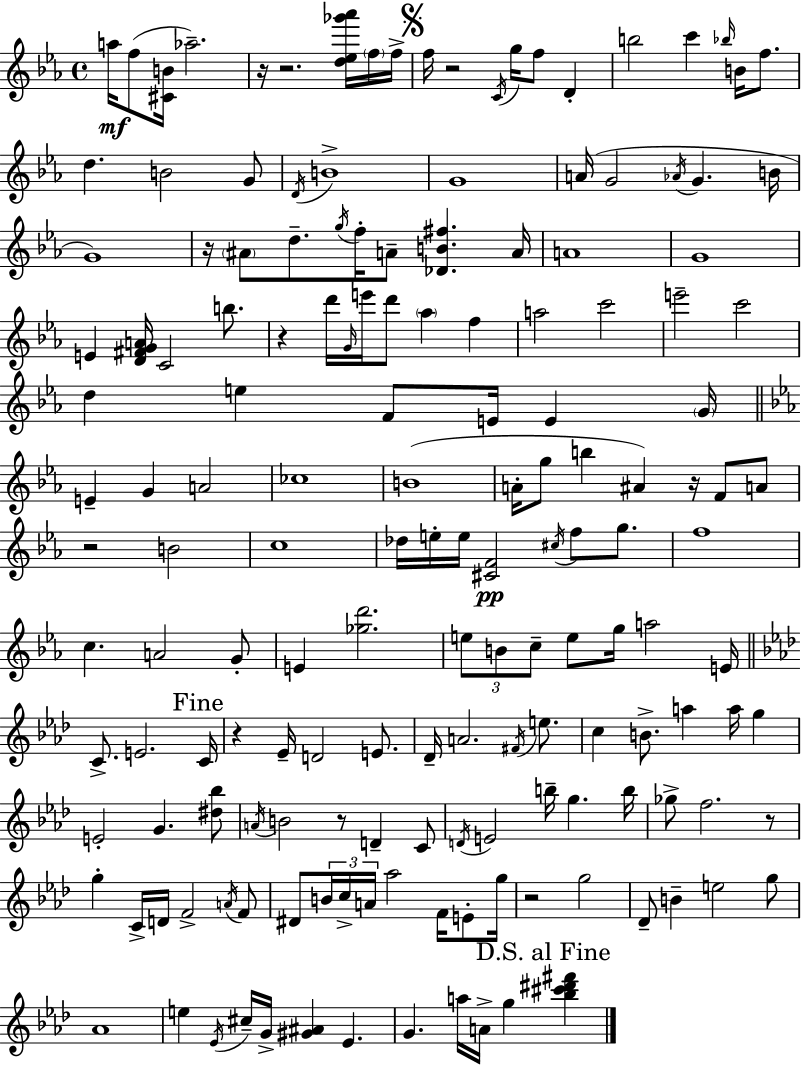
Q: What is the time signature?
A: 4/4